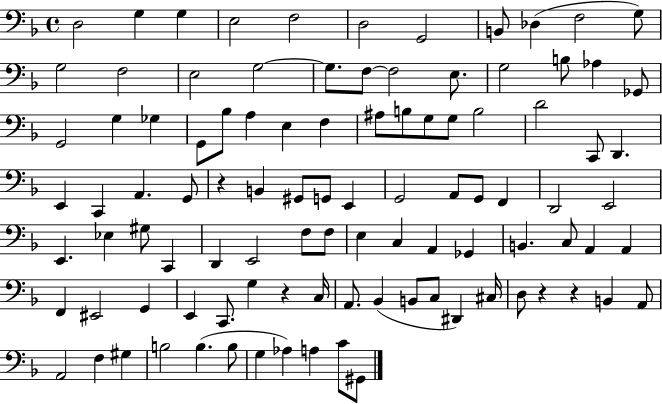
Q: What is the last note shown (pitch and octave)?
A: G#2